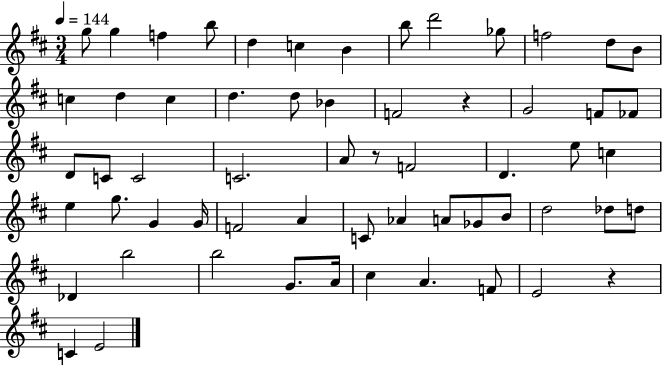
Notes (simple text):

G5/e G5/q F5/q B5/e D5/q C5/q B4/q B5/e D6/h Gb5/e F5/h D5/e B4/e C5/q D5/q C5/q D5/q. D5/e Bb4/q F4/h R/q G4/h F4/e Fb4/e D4/e C4/e C4/h C4/h. A4/e R/e F4/h D4/q. E5/e C5/q E5/q G5/e. G4/q G4/s F4/h A4/q C4/e Ab4/q A4/e Gb4/e B4/e D5/h Db5/e D5/e Db4/q B5/h B5/h G4/e. A4/s C#5/q A4/q. F4/e E4/h R/q C4/q E4/h